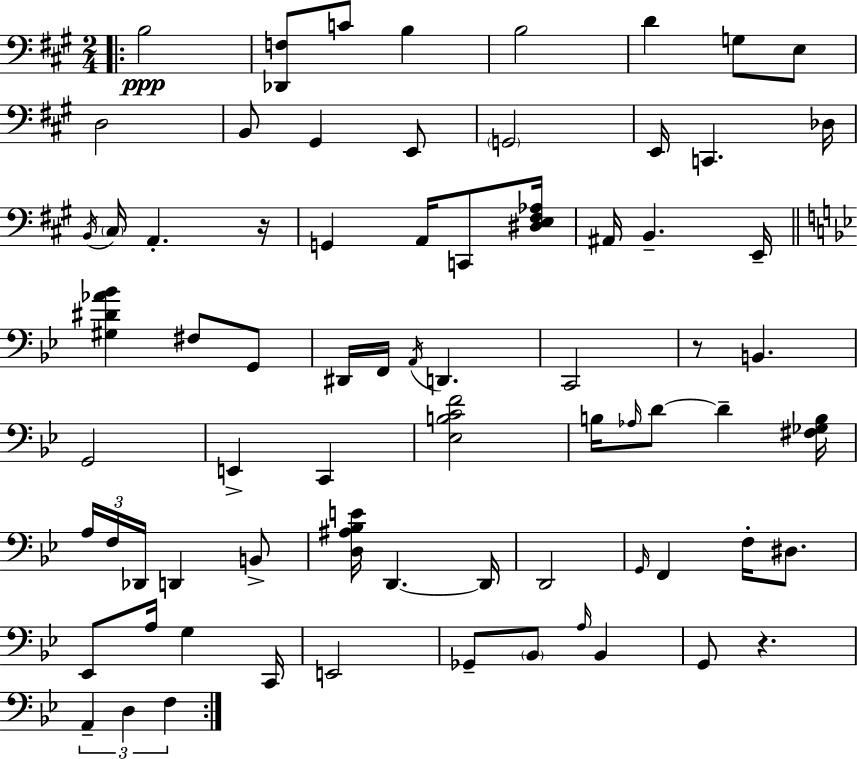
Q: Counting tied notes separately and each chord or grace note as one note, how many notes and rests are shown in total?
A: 73